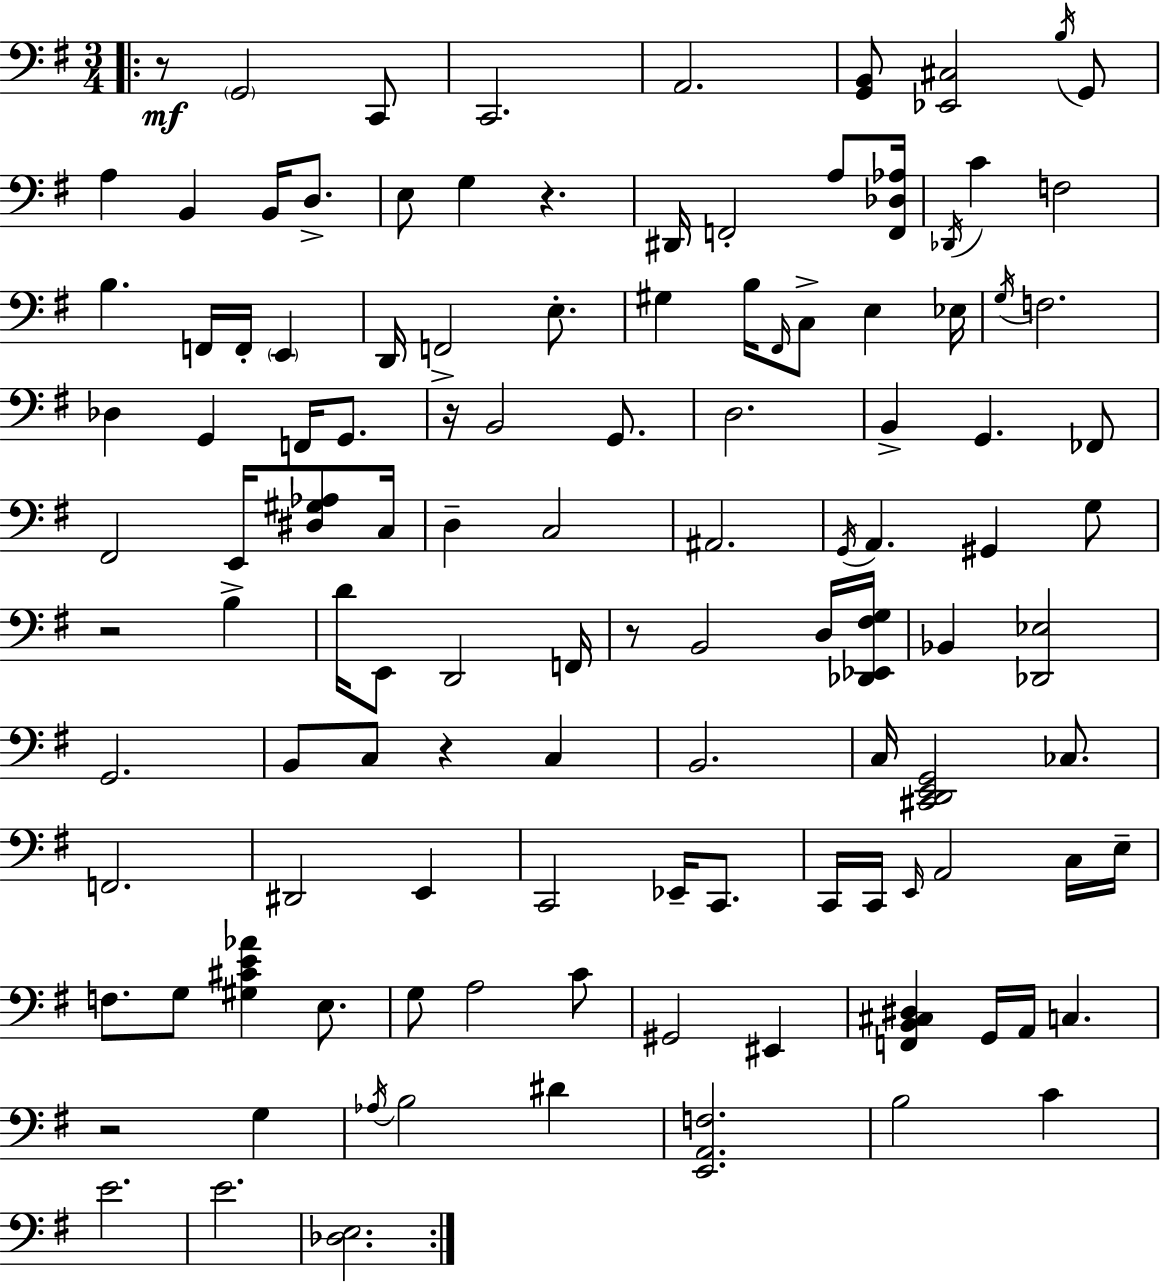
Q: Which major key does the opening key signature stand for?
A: G major